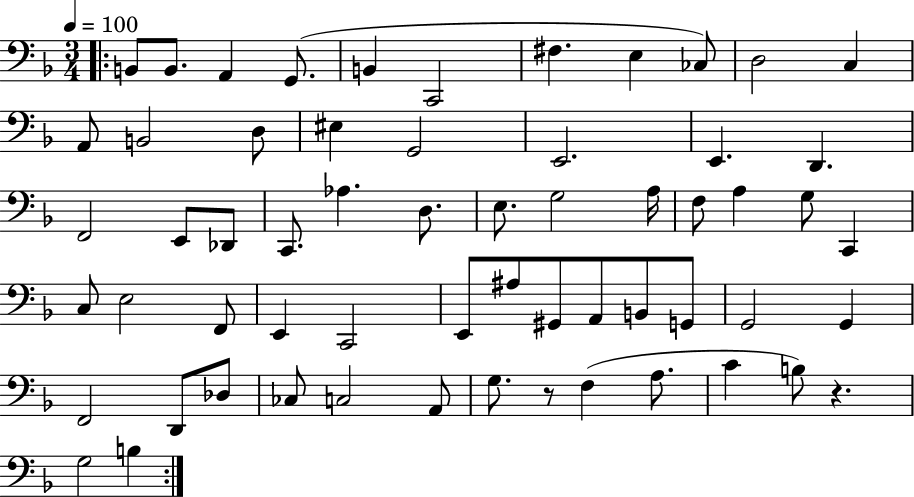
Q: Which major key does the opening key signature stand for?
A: F major